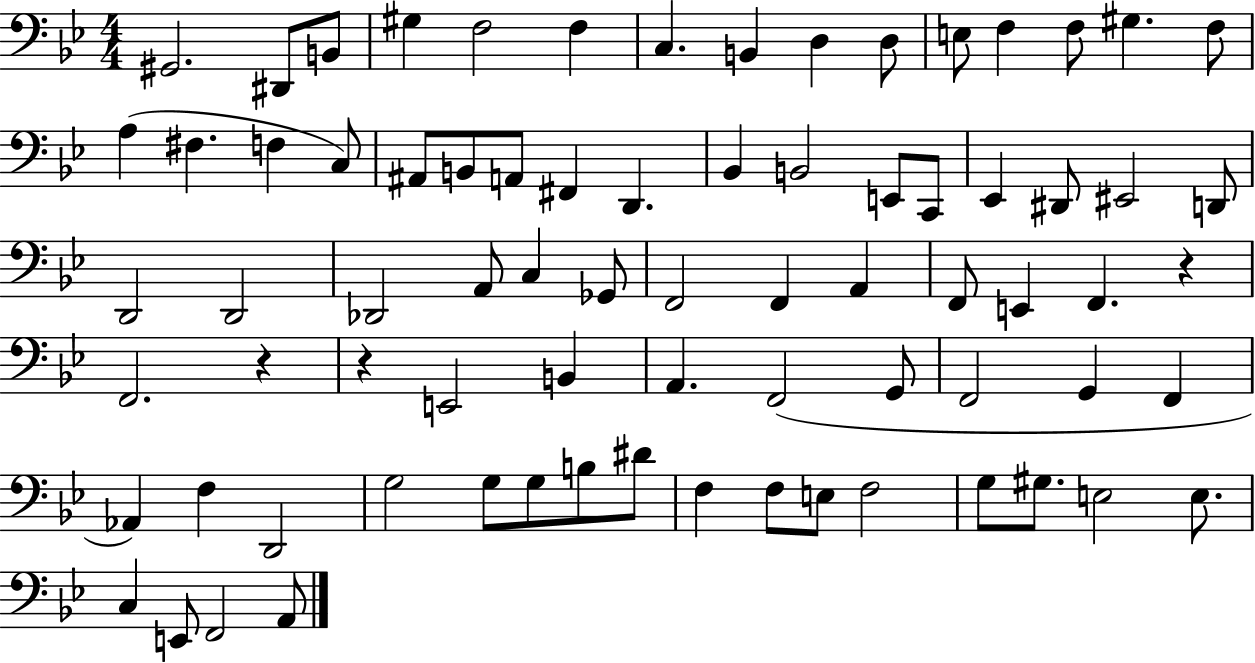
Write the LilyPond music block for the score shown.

{
  \clef bass
  \numericTimeSignature
  \time 4/4
  \key bes \major
  gis,2. dis,8 b,8 | gis4 f2 f4 | c4. b,4 d4 d8 | e8 f4 f8 gis4. f8 | \break a4( fis4. f4 c8) | ais,8 b,8 a,8 fis,4 d,4. | bes,4 b,2 e,8 c,8 | ees,4 dis,8 eis,2 d,8 | \break d,2 d,2 | des,2 a,8 c4 ges,8 | f,2 f,4 a,4 | f,8 e,4 f,4. r4 | \break f,2. r4 | r4 e,2 b,4 | a,4. f,2( g,8 | f,2 g,4 f,4 | \break aes,4) f4 d,2 | g2 g8 g8 b8 dis'8 | f4 f8 e8 f2 | g8 gis8. e2 e8. | \break c4 e,8 f,2 a,8 | \bar "|."
}